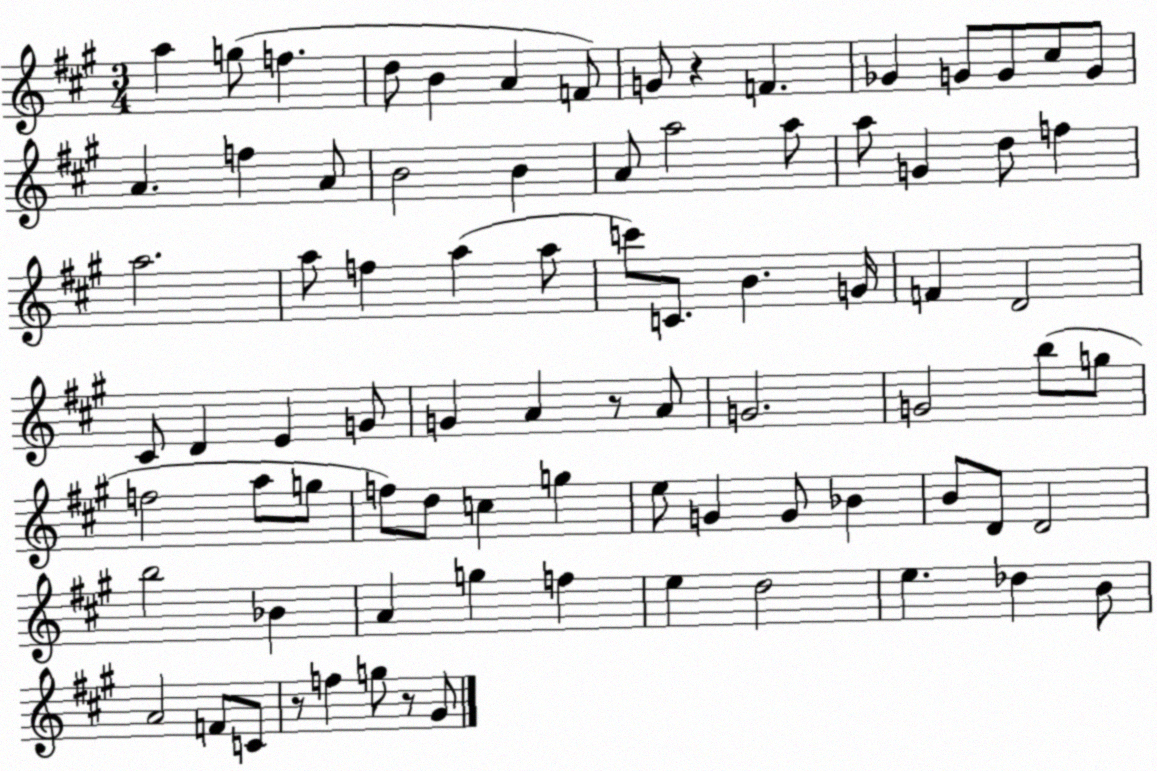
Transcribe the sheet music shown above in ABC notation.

X:1
T:
M:3/4
L:1/8
K:A
a2 (=g =f3 | d B2 A2 =F) | =G z2 =F3 | _G2 =G =G c =G |
A3 =f2 A | B4 B2 | A a4 a | a =G2 d =f2 |
a6 | a =f2 (a2 a | =c') =C3/2 B3 =G/2 | =F2 D4 |
C D2 E2 =G | =G2 A2 z A | =G6 | =G4 (b =g |
=f4 a =g | =f) d =c2 =g2 | e =G2 =G _B2 | B D D4 |
b4 _B2 | A2 =g2 =f2 | e2 d4 | e3 _d2 B |
A4 =F =C | z =f2 =g z ^G |]